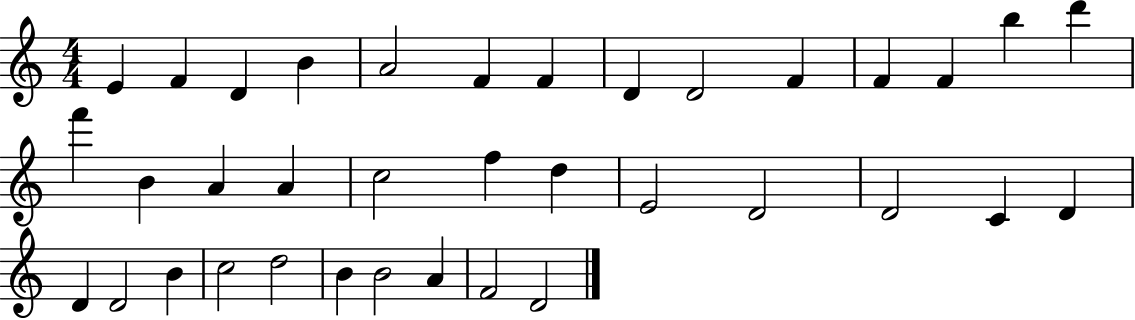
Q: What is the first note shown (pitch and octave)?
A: E4